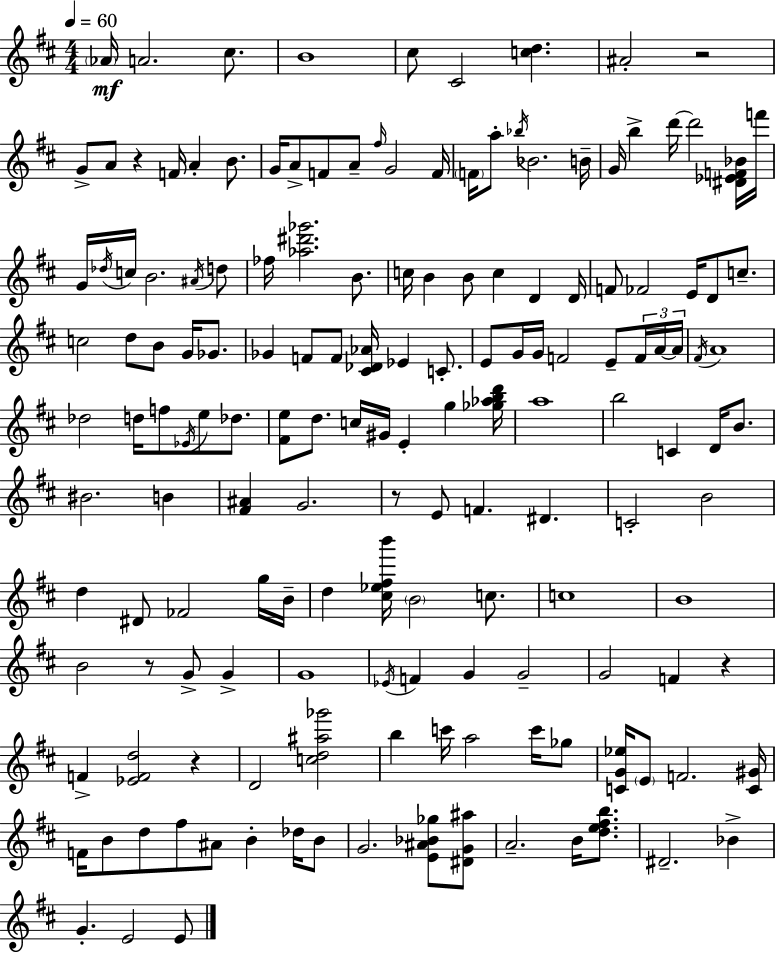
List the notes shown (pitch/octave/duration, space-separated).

Ab4/s A4/h. C#5/e. B4/w C#5/e C#4/h [C5,D5]/q. A#4/h R/h G4/e A4/e R/q F4/s A4/q B4/e. G4/s A4/e F4/e A4/e {F#5/s} G4/h F4/s F4/s A5/e {Bb5/s} Bb4/h. B4/s G4/s B5/q D6/s D6/h [D#4,Eb4,F4,Bb4]/s F6/s G4/s {Db5/s} C5/s B4/h. {A#4/s} D5/e Fb5/s [Ab5,D#6,Gb6]/h. B4/e. C5/s B4/q B4/e C5/q D4/q D4/s F4/e Fb4/h E4/s D4/e C5/e. C5/h D5/e B4/e G4/s Gb4/e. Gb4/q F4/e F4/e [C#4,Db4,Ab4]/s Eb4/q C4/e. E4/e G4/s G4/s F4/h E4/e 3(F4/s A4/s A4/s) {F#4/s} A4/w Db5/h D5/s F5/e {Eb4/s} E5/e Db5/e. [F#4,E5]/e D5/e. C5/s G#4/s E4/q G5/q [Gb5,Ab5,B5,D6]/s A5/w B5/h C4/q D4/s B4/e. B#4/h. B4/q [F#4,A#4]/q G4/h. R/e E4/e F4/q. D#4/q. C4/h B4/h D5/q D#4/e Fb4/h G5/s B4/s D5/q [C#5,Eb5,F#5,B6]/s B4/h C5/e. C5/w B4/w B4/h R/e G4/e G4/q G4/w {Eb4/s} F4/q G4/q G4/h G4/h F4/q R/q F4/q [Eb4,F4,D5]/h R/q D4/h [C5,D5,A#5,Gb6]/h B5/q C6/s A5/h C6/s Gb5/e [C4,G4,Eb5]/s E4/e F4/h. [C4,G#4]/s F4/s B4/e D5/e F#5/e A#4/e B4/q Db5/s B4/e G4/h. [E4,A#4,Bb4,Gb5]/e [D#4,G4,A#5]/e A4/h. B4/s [D5,E5,F#5,B5]/e. D#4/h. Bb4/q G4/q. E4/h E4/e